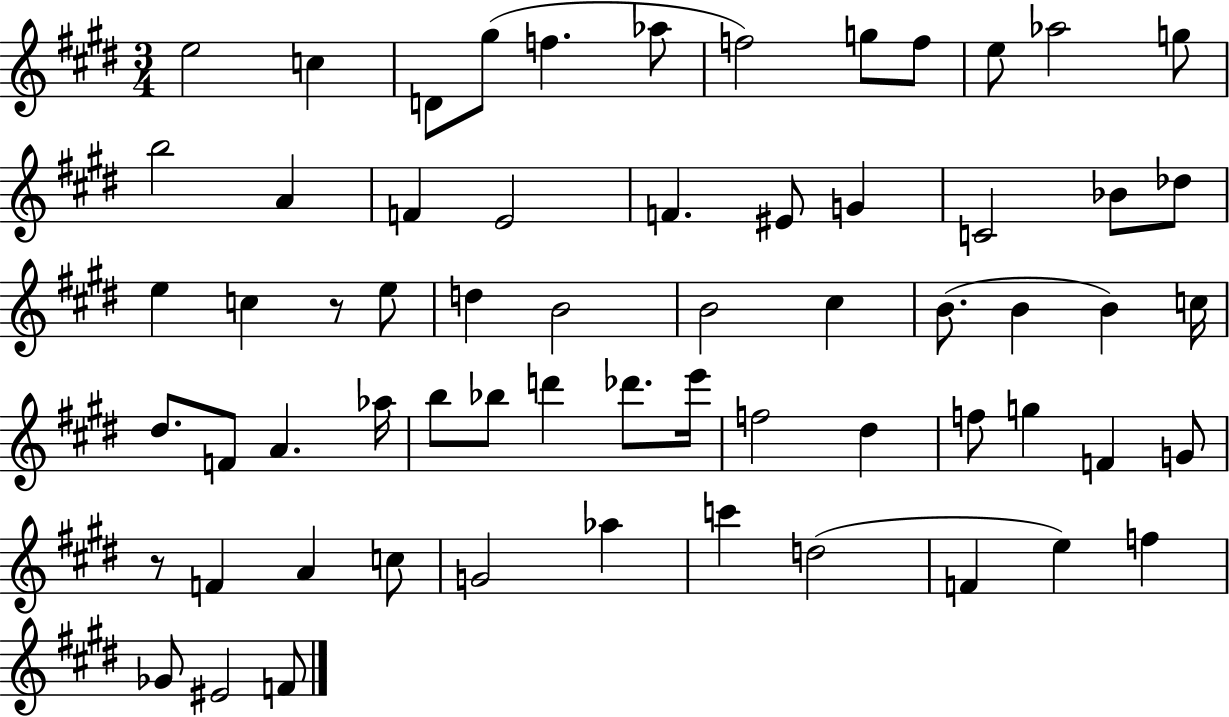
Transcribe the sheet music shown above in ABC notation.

X:1
T:
M:3/4
L:1/8
K:E
e4 =c2 | =D (g =f3 _a | =f4) =g =f | e _a4 =g |
b4 A2 | =F2 E4 | =F3 ^E =G2 | =C4 _B _d |
e2 =c2 z e | =d2 B4 | B4 c2 | (B3/2 B2 B2) =c/2 |
d3/2 =F A3 _a/2 | b _b =d'2 _d'3/2 e'/2 | =f4 d2 | =f =g2 =F2 =G |
z =F2 A2 =c | =G4 _a2 | =c'2 (=d4 | =F2 e2) =f2 |
_G ^E4 =F |]